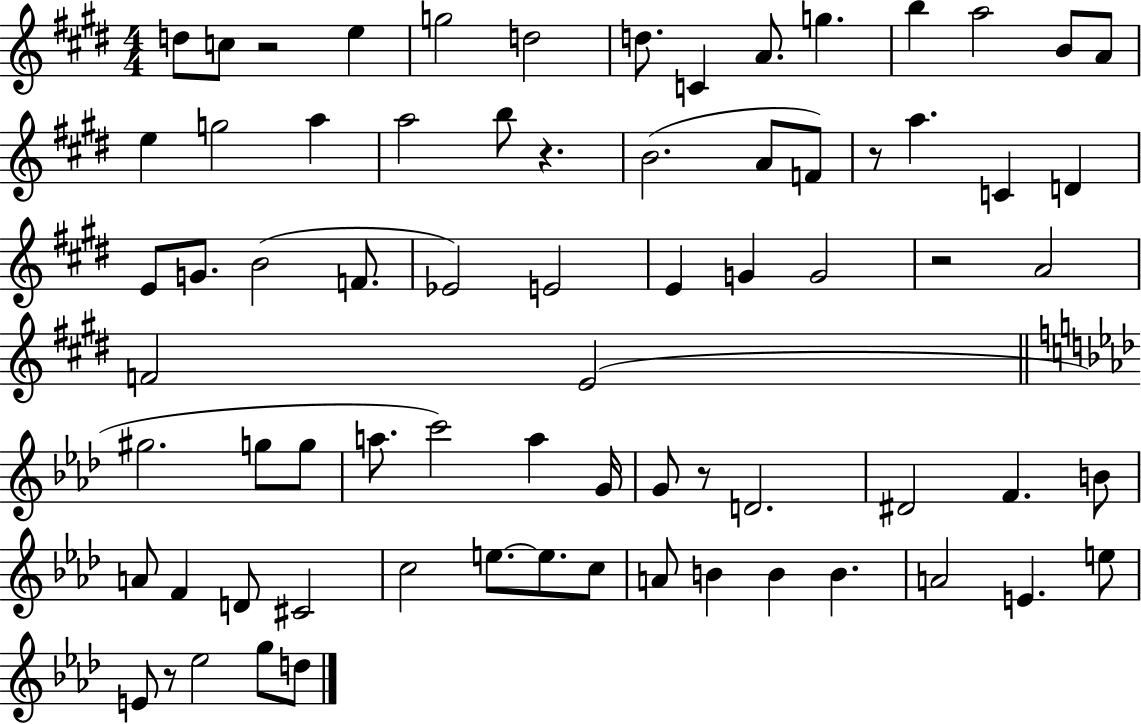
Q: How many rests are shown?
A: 6